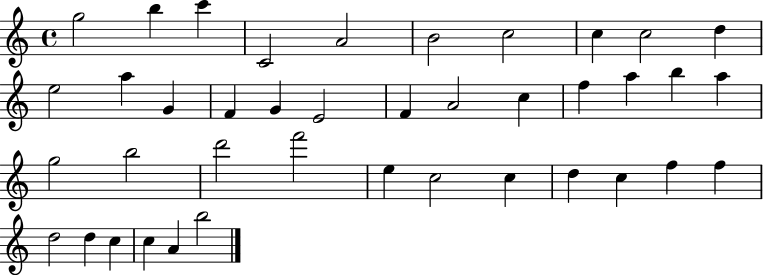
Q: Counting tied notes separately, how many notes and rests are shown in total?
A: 40